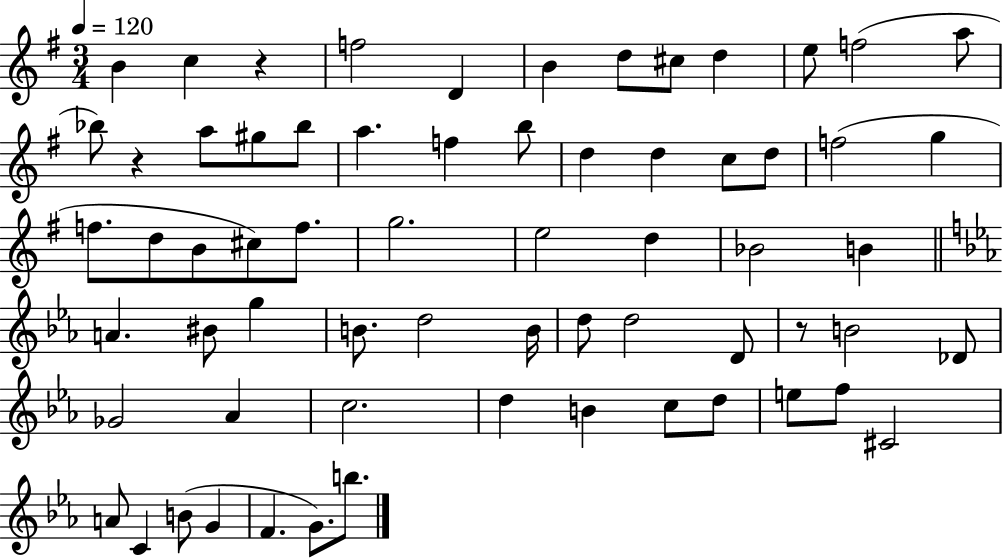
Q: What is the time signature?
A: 3/4